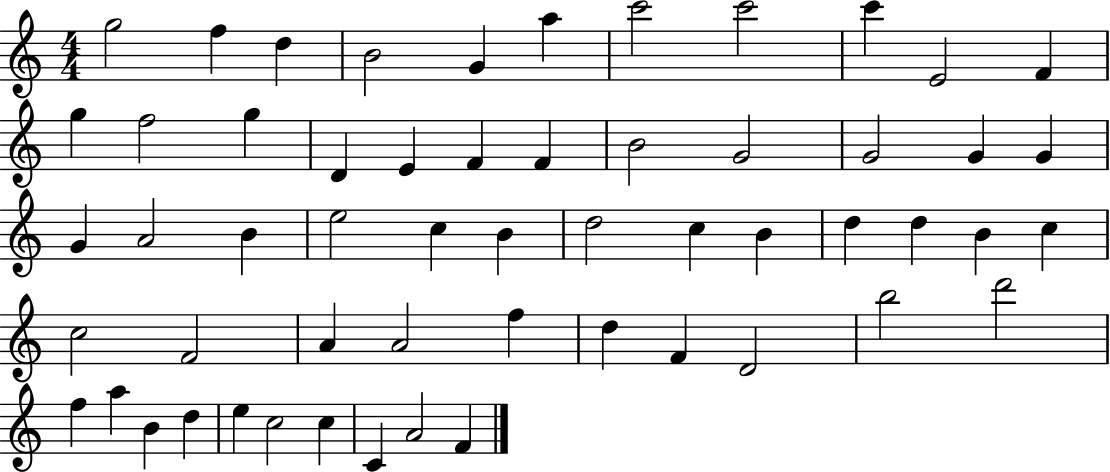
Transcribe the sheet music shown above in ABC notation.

X:1
T:
M:4/4
L:1/8
K:C
g4 f2 d2 | B4 G2 a2 | c'4 c'4 | c'2 E4 F2 |
g2 f4 g2 | D2 E2 F2 F2 | B4 G4 | G4 G2 G2 |
G2 A4 B2 | e4 c2 B2 | d4 c2 B2 | d2 d2 B2 c2 |
c4 F4 | A2 A4 f2 | d2 F2 D4 | b4 d'4 |
f2 a2 B2 d2 | e2 c4 c2 | C2 A4 F2 |]